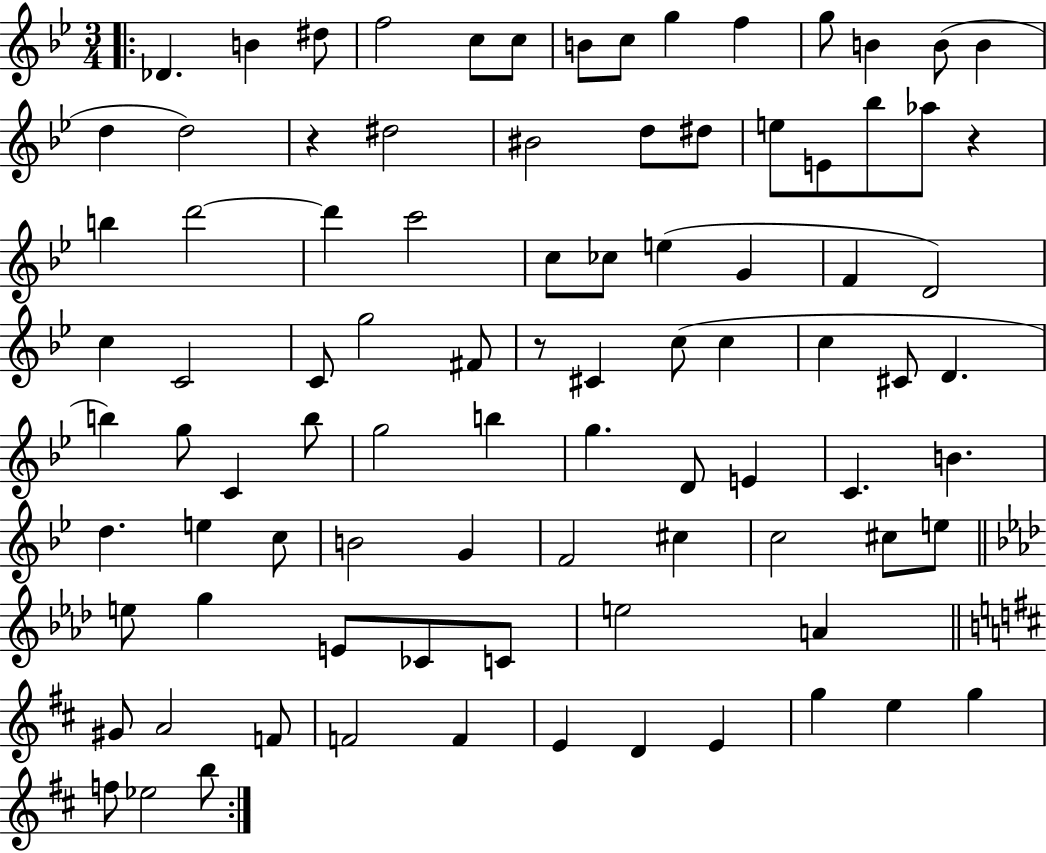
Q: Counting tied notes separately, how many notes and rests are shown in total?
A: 90